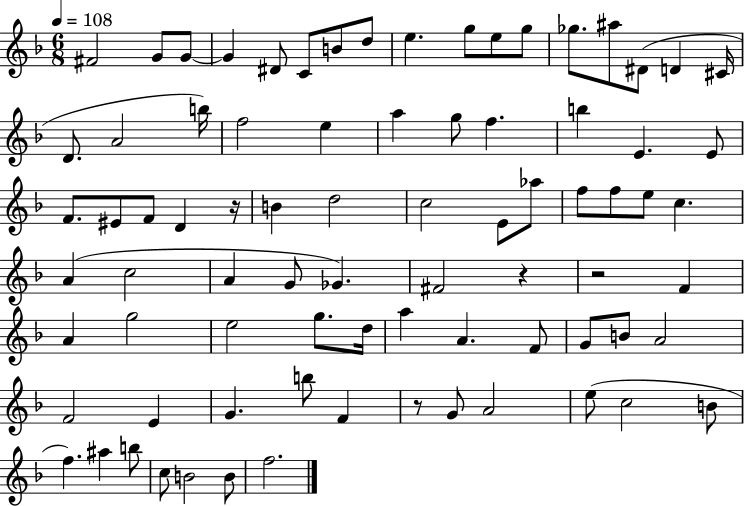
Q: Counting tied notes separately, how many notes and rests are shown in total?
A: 80